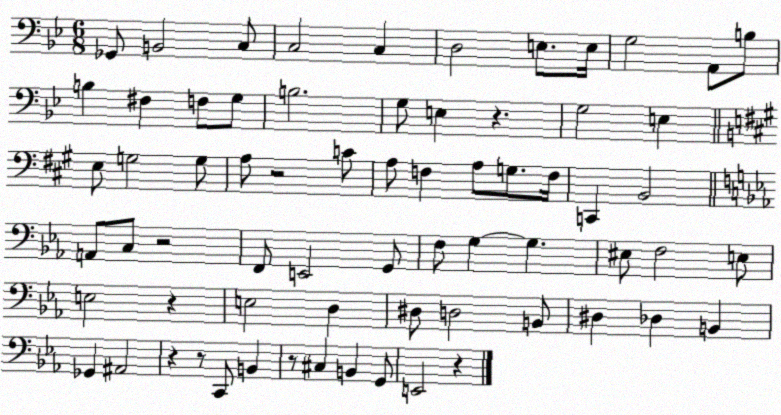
X:1
T:
M:6/8
L:1/8
K:Bb clef=bass
_G,, =B,,4 C, | C,4 C,2 | D,4 =E,3/2 =E,/2 | G,4 A,, =B, |
=B,2 ^F,2 =F, G, | =B,6 | G, =E,2 z3 | G,4 =E,2 ||
K:A clef=bass
E, =G,4 =G, | A, z4 =C | A, =F,2 A, =G,3/2 =F,/2 | =C,,2 B,,4 ||
K:Cm clef=bass
=A,, C, z4 | F,, =E,,4 G,, | F, G,2- G,3 | ^E, F,4 =E, |
=E,4 z2 | =E,4 D,2 | ^D, =D,4 =B,, | ^D,2 _D,2 =B,,2 |
_G,,2 ^A,,4 | z2 z C,, =B,,2 | z ^C,2 =B,,2 G,, | =E,,4 z2 |]